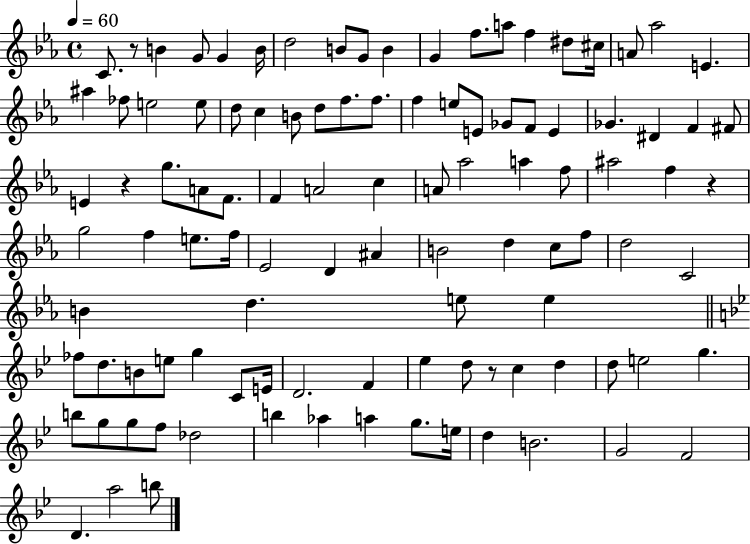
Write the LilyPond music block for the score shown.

{
  \clef treble
  \time 4/4
  \defaultTimeSignature
  \key ees \major
  \tempo 4 = 60
  c'8. r8 b'4 g'8 g'4 b'16 | d''2 b'8 g'8 b'4 | g'4 f''8. a''8 f''4 dis''8 cis''16 | a'8 aes''2 e'4. | \break ais''4 fes''8 e''2 e''8 | d''8 c''4 b'8 d''8 f''8. f''8. | f''4 e''8 e'8 ges'8 f'8 e'4 | ges'4. dis'4 f'4 fis'8 | \break e'4 r4 g''8. a'8 f'8. | f'4 a'2 c''4 | a'8 aes''2 a''4 f''8 | ais''2 f''4 r4 | \break g''2 f''4 e''8. f''16 | ees'2 d'4 ais'4 | b'2 d''4 c''8 f''8 | d''2 c'2 | \break b'4 d''4. e''8 e''4 | \bar "||" \break \key bes \major fes''8 d''8. b'8 e''8 g''4 c'8 e'16 | d'2. f'4 | ees''4 d''8 r8 c''4 d''4 | d''8 e''2 g''4. | \break b''8 g''8 g''8 f''8 des''2 | b''4 aes''4 a''4 g''8. e''16 | d''4 b'2. | g'2 f'2 | \break d'4. a''2 b''8 | \bar "|."
}